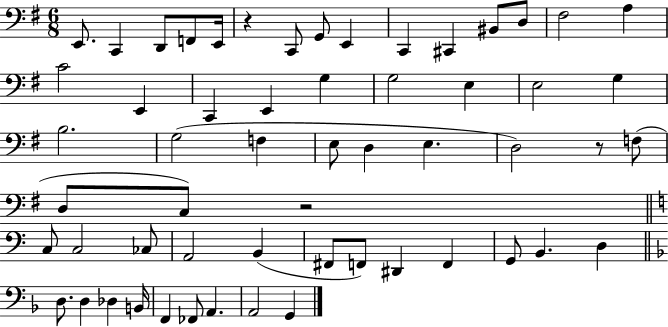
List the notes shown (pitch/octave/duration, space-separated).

E2/e. C2/q D2/e F2/e E2/s R/q C2/e G2/e E2/q C2/q C#2/q B#2/e D3/e F#3/h A3/q C4/h E2/q C2/q E2/q G3/q G3/h E3/q E3/h G3/q B3/h. G3/h F3/q E3/e D3/q E3/q. D3/h R/e F3/e D3/e C3/e R/h C3/e C3/h Cb3/e A2/h B2/q F#2/e F2/e D#2/q F2/q G2/e B2/q. D3/q D3/e. D3/q Db3/q B2/s F2/q Fb2/e A2/q. A2/h G2/q